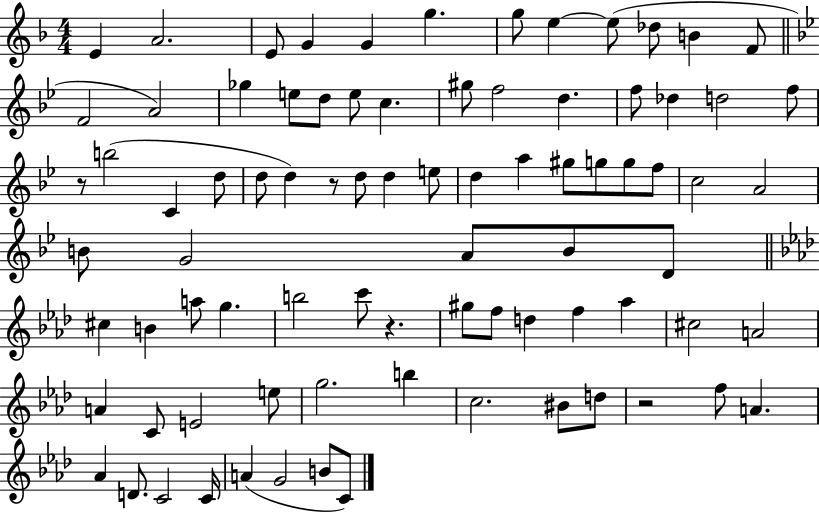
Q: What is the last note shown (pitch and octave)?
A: C4